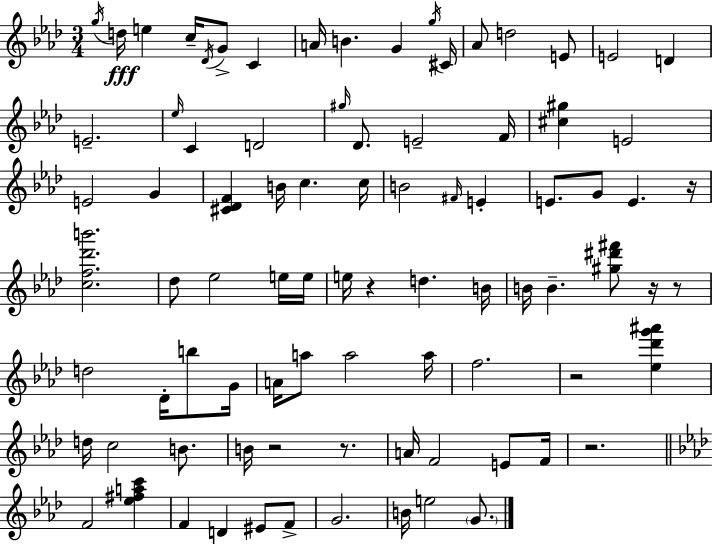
{
  \clef treble
  \numericTimeSignature
  \time 3/4
  \key f \minor
  \acciaccatura { g''16 }\fff d''16 e''4 c''16-- \acciaccatura { des'16 } g'8-> c'4 | a'16 b'4. g'4 \acciaccatura { g''16 } cis'16 | aes'8 d''2 e'8 | e'2 d'4 | \break e'2.-- | \grace { ees''16 } c'4 d'2 | \grace { gis''16 } des'8. e'2-- f'16 | <cis'' gis''>4 e'2 | \break e'2 g'4 | <cis' des' f'>4 b'16 c''4. c''16 | b'2 \grace { fis'16 } e'4-. | e'8. g'8 e'4. r16 | \break <c'' f'' des''' b'''>2. | des''8 ees''2 e''16 e''16 | e''16 r4 d''4. b'16 | b'16 b'4.-- <gis'' dis''' fis'''>8 r16 r8 | \break d''2 des'16-. b''8 g'16 | a'16 a''8 a''2 a''16 | f''2. | r2 <ees'' des''' g''' ais'''>4 | \break d''16 c''2 b'8. | b'16 r2 r8. | a'16 f'2 e'8 f'16 | r2. | \break \bar "||" \break \key aes \major f'2 <ees'' fis'' a'' c'''>4 | f'4 d'4 eis'8 f'8-> | g'2. | b'16 e''2 \parenthesize g'8. | \break \bar "|."
}